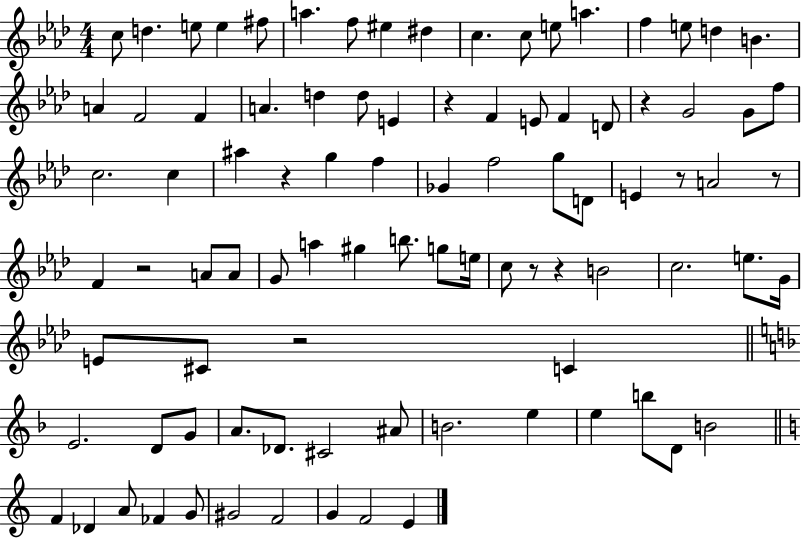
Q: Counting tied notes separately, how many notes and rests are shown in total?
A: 91